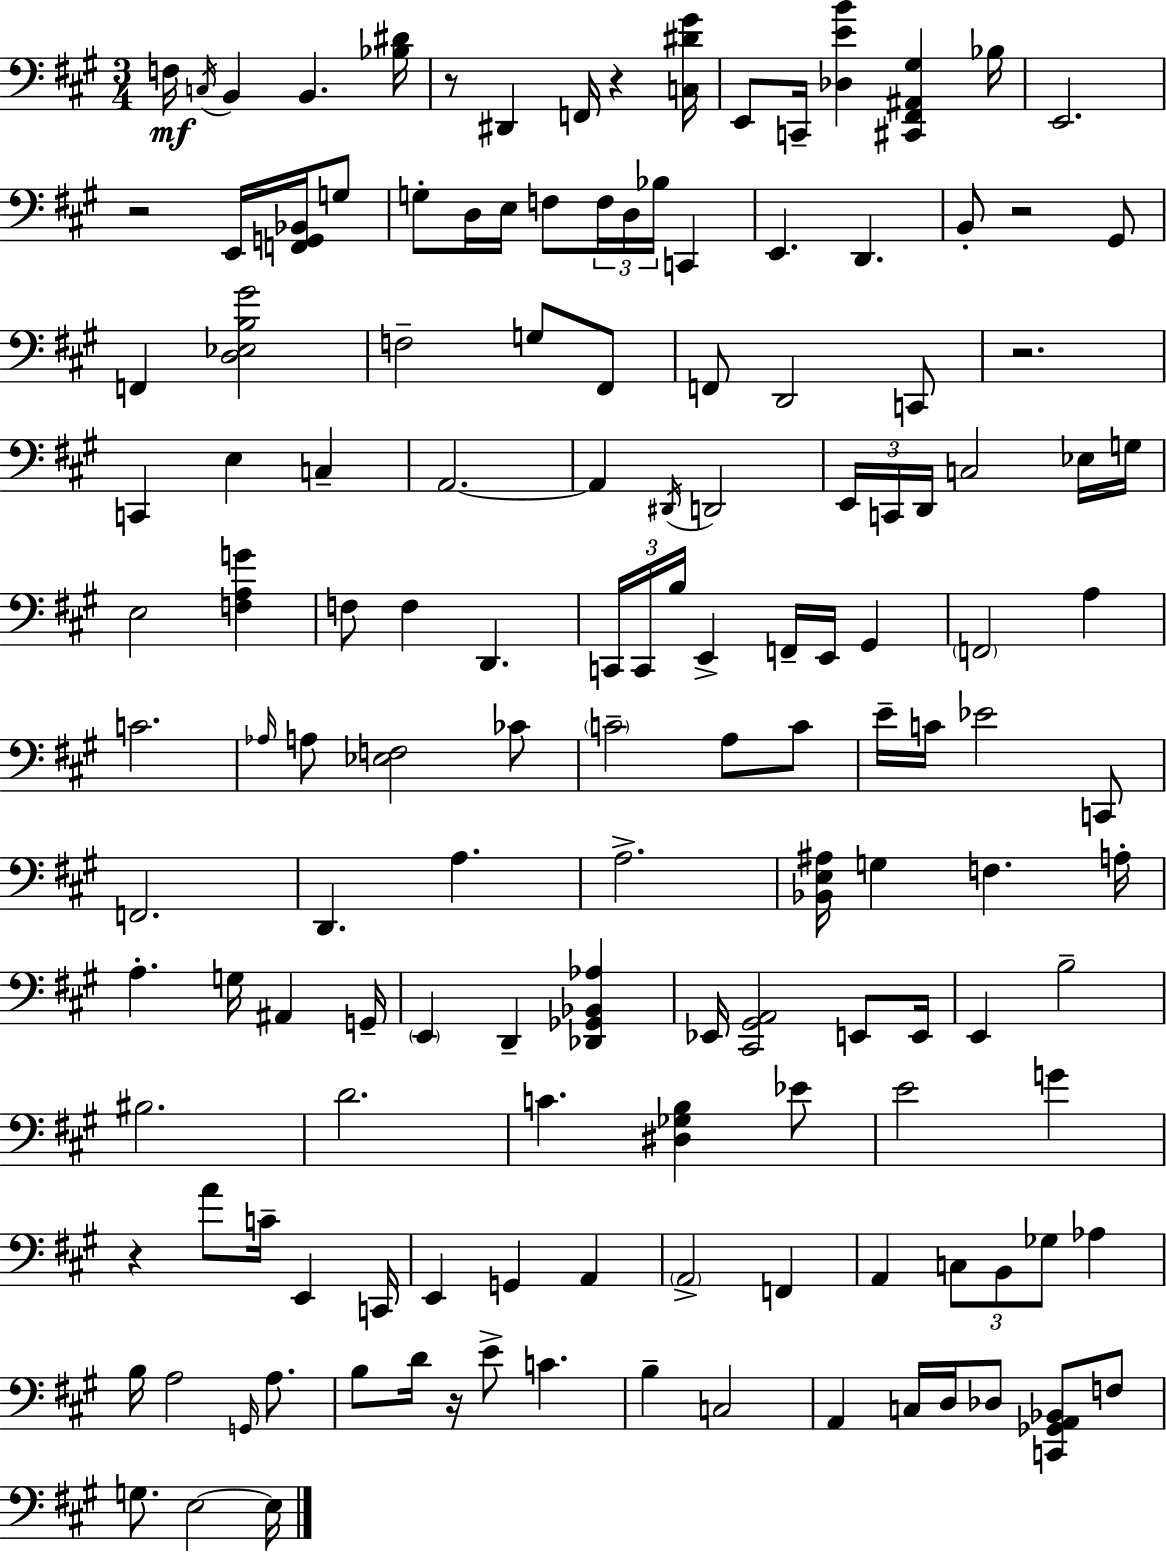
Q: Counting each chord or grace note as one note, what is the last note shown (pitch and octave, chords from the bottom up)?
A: E3